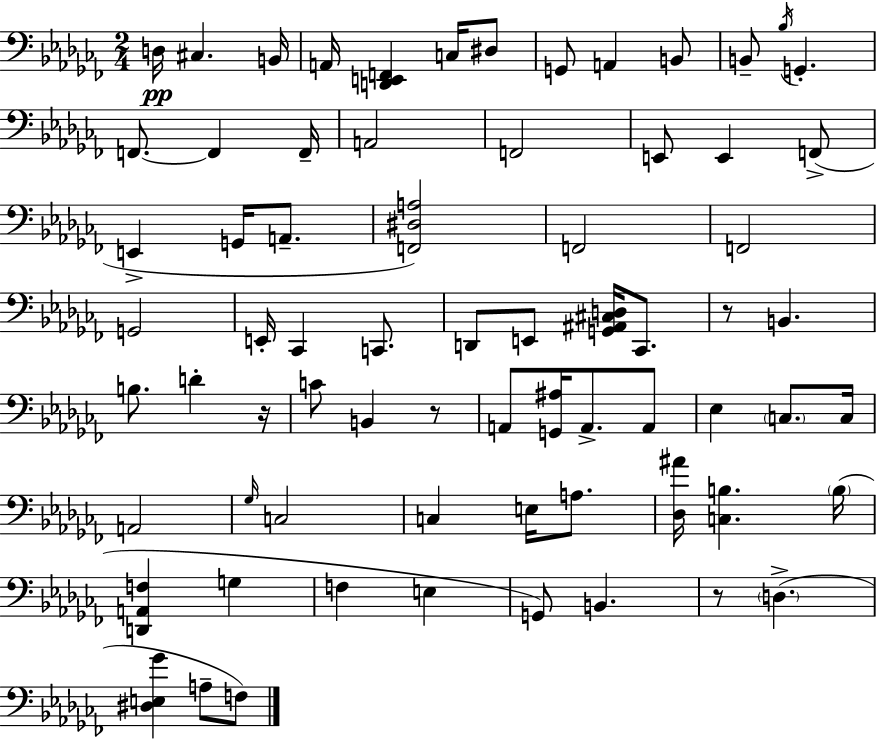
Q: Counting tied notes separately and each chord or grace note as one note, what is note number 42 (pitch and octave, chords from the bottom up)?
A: [G2,A#3]